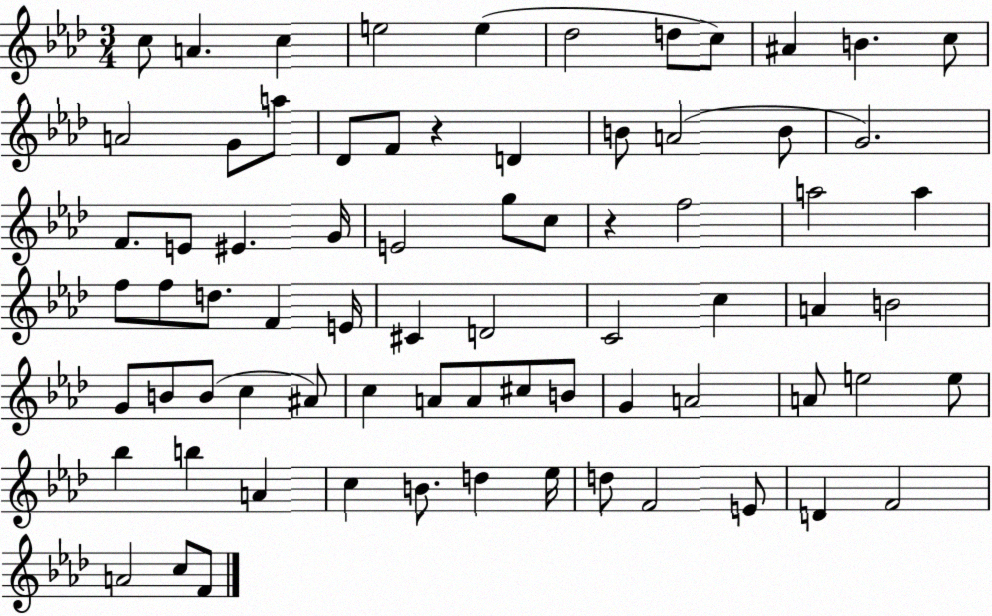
X:1
T:
M:3/4
L:1/8
K:Ab
c =A3 c2 | =e4 (=e2 | d4 =d c) | ^A2 =B3 c |
=A4 G =a | D F z2 =D2 | =B (=A4 =B | G6) |
F3/2 =E ^E3 G/2 | =E4 g c | z2 f4 | =a4 =a2 |
f f =d3/2 F2 =E/2 | ^C2 =D4 | C4 c2 | =A2 =B4 |
G =B (=B c2 ^A) | c2 =A =A ^c =B | G2 =A4 | =A =e4 =e |
b2 =b2 =A2 | c2 =B3/2 =d2 e/2 | =d F4 =E | =D2 F4 |
=A4 c F |]